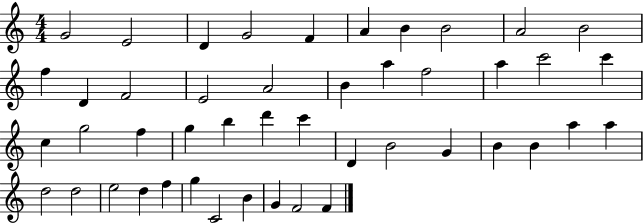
X:1
T:
M:4/4
L:1/8
K:C
G4 E4 | D2 G4 F2 | A2 B2 B4 | A4 B4 |
f2 D2 F4 | E4 A4 | B2 a2 f4 | a2 c'4 c'2 |
c2 g4 f2 | g2 b2 d'2 c'2 | D2 B4 G2 | B2 B2 a2 a2 |
d4 d4 | e4 d2 f2 | g2 C4 B2 | G2 F4 F2 |]